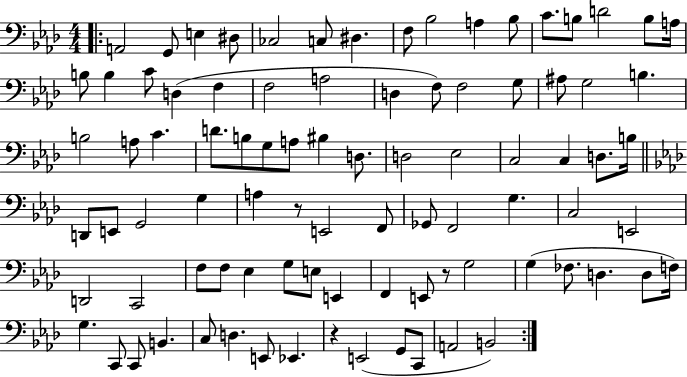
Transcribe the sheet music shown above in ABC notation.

X:1
T:
M:4/4
L:1/8
K:Ab clef=bass
|: =A,,4 G,, =E,2 ^D, | _C,4 =C, ^D,3 | F, B,4 =A,2 B, | C3/2 =B, =D4 =B, =A,/2 |
=B, =B,2 C (=D,2 F,2 | F,4 =A,4 | =D,2 F,) F,4 G, | ^A, G,4 =B,3 |
=B,4 =A, C3 | =D3/2 =B, G, =A, ^B,2 =D,3/2 | =D,4 E,4 | C,4 C,2 =D,3/2 =B,/2 ||
K:Ab clef=bass
=D,, =E,, G,,4 G,2 | =A,2 z =E,,4 F,, | _G,, F,,4 =G,3 | C,4 =E,,4 |
=D,,4 C,,4 | F, F, E,2 G, =E, =E,,2 | F,,2 =E,, z G,4 | (G,2 _F,3/2 =D,3 =D, =F,/2) |
G,3 C,, C,, =B,,3 | C, =D,3 =E,, _E,,3 | z2 (=E,,4 G,, C,, | =A,,4 =B,,4) :|